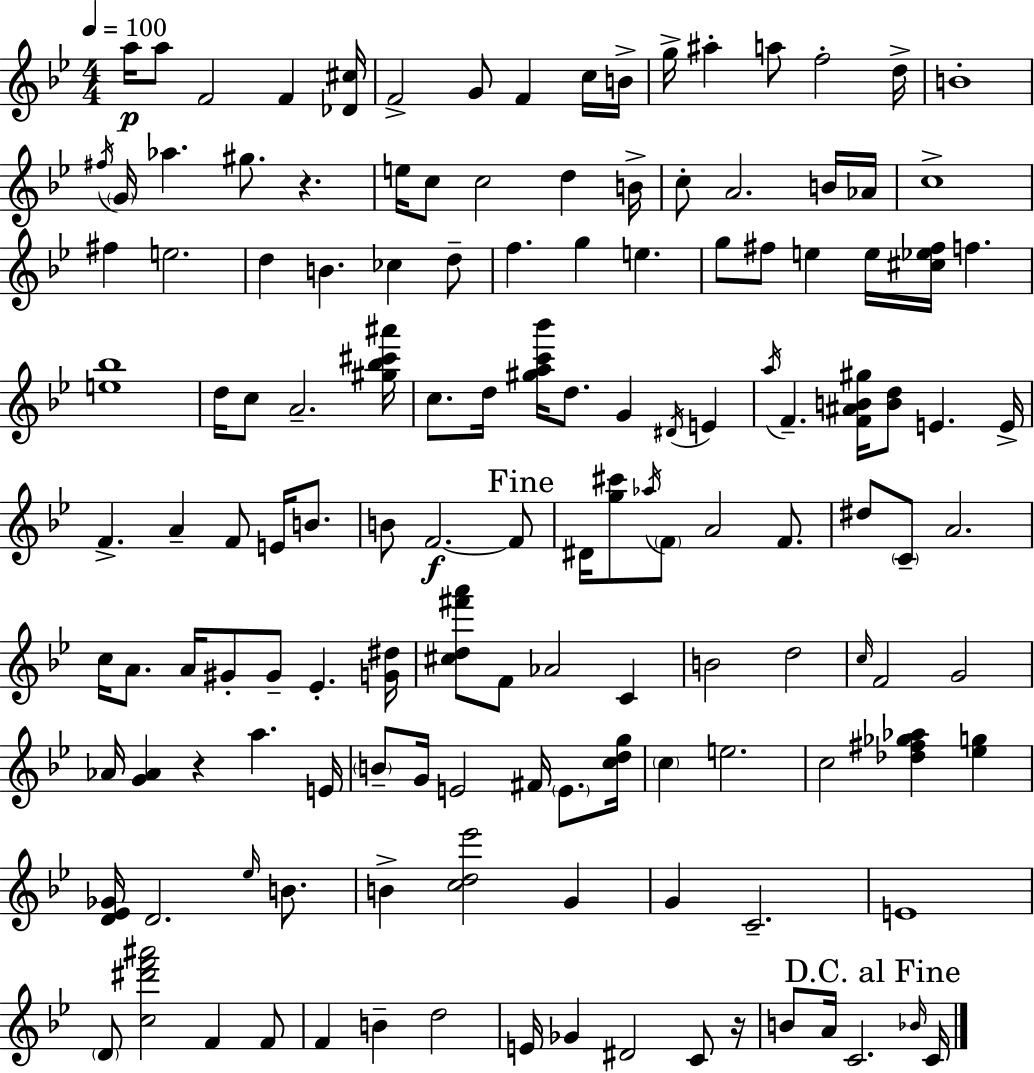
A5/s A5/e F4/h F4/q [Db4,C#5]/s F4/h G4/e F4/q C5/s B4/s G5/s A#5/q A5/e F5/h D5/s B4/w {F#5/s} G4/s Ab5/q. G#5/e. R/q. E5/s C5/e C5/h D5/q B4/s C5/e A4/h. B4/s Ab4/s C5/w F#5/q E5/h. D5/q B4/q. Cb5/q D5/e F5/q. G5/q E5/q. G5/e F#5/e E5/q E5/s [C#5,Eb5,F#5]/s F5/q. [E5,Bb5]/w D5/s C5/e A4/h. [G#5,Bb5,C#6,A#6]/s C5/e. D5/s [G#5,A5,C6,Bb6]/s D5/e. G4/q {D#4/s} E4/q {A5/s} F4/q. [F4,A#4,B4,G#5]/s [B4,D5]/e E4/q. E4/s F4/q. A4/q F4/e E4/s B4/e. B4/e F4/h. F4/e D#4/s [G5,C#6]/e {Ab5/s} F4/e A4/h F4/e. D#5/e C4/e A4/h. C5/s A4/e. A4/s G#4/e G#4/e Eb4/q. [G4,D#5]/s [C#5,D5,F#6,A6]/e F4/e Ab4/h C4/q B4/h D5/h {C5/s} F4/h G4/h Ab4/s [G4,Ab4]/q R/q A5/q. E4/s B4/e G4/s E4/h F#4/s E4/e. [C5,D5,G5]/s C5/q E5/h. C5/h [Db5,F#5,Gb5,Ab5]/q [Eb5,G5]/q [D4,Eb4,Gb4]/s D4/h. {Eb5/s} B4/e. B4/q [C5,D5,Eb6]/h G4/q G4/q C4/h. E4/w D4/e [C5,D#6,F6,A#6]/h F4/q F4/e F4/q B4/q D5/h E4/s Gb4/q D#4/h C4/e R/s B4/e A4/s C4/h. {Bb4/s} C4/s